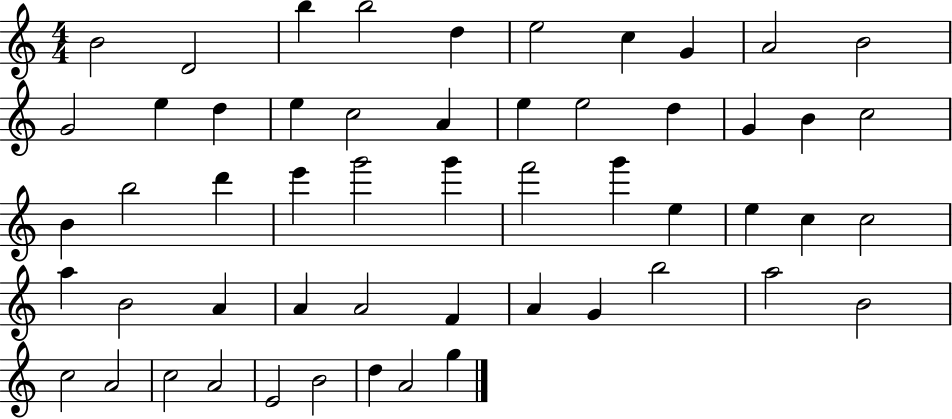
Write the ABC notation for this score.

X:1
T:
M:4/4
L:1/8
K:C
B4 D4 | b2 b4 d2 | e4 c2 G2 | A4 B4 |
G4 e2 d2 | e2 c4 A2 | e2 e4 d2 | G2 B2 c4 |
B2 b4 d'2 | e'2 g'4 g'2 | f'4 g'2 e2 | e2 c2 c4 |
a2 B4 A2 | A2 A4 F2 | A2 G2 b4 | a4 B4 |
c4 A4 | c4 A4 | E4 B4 | d2 A4 g2 |]